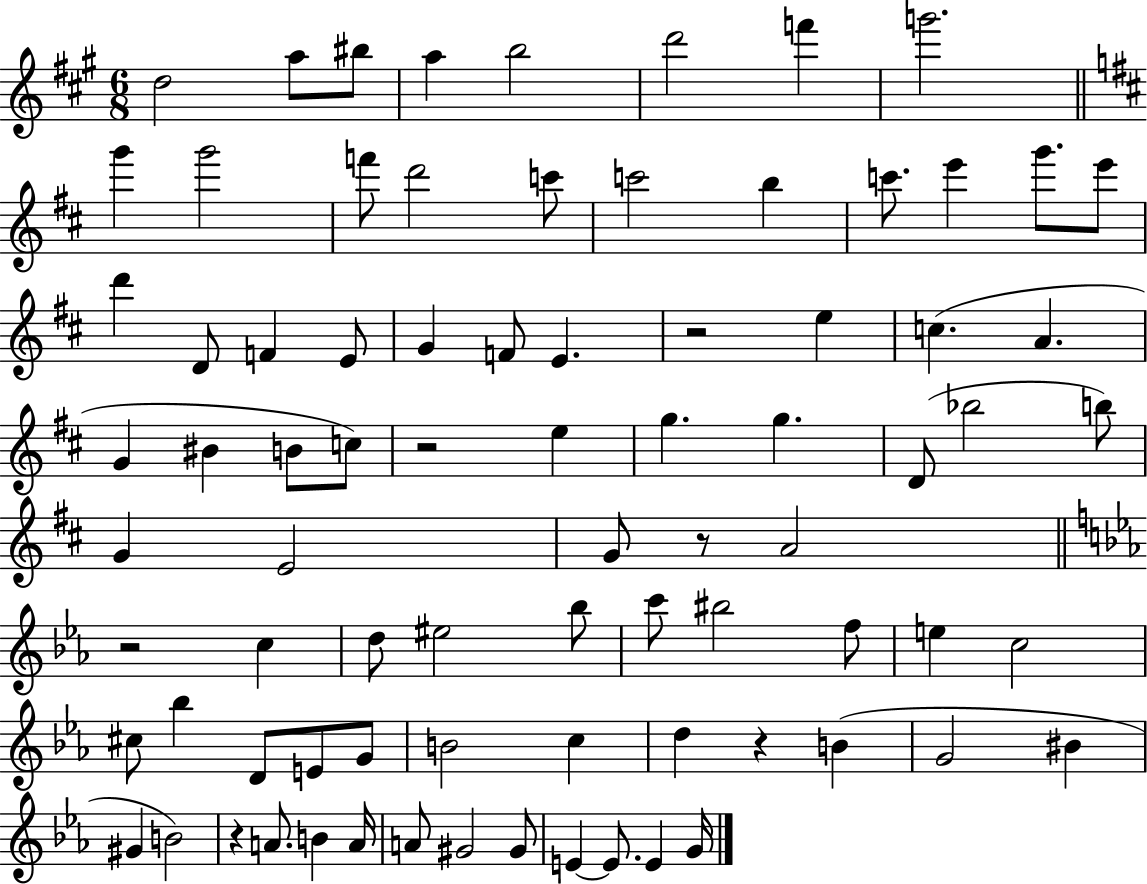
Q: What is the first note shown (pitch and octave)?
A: D5